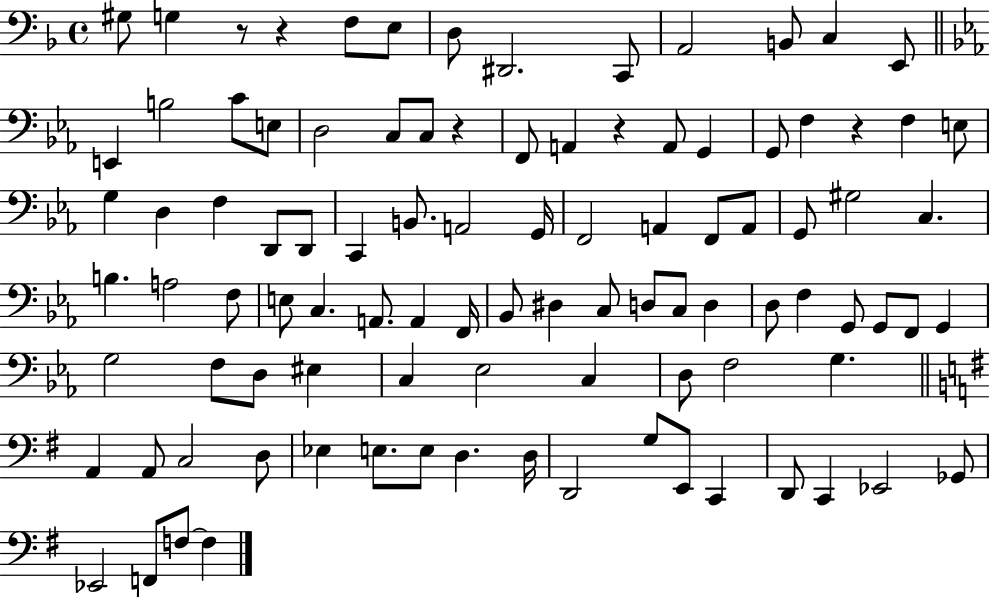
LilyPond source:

{
  \clef bass
  \time 4/4
  \defaultTimeSignature
  \key f \major
  gis8 g4 r8 r4 f8 e8 | d8 dis,2. c,8 | a,2 b,8 c4 e,8 | \bar "||" \break \key ees \major e,4 b2 c'8 e8 | d2 c8 c8 r4 | f,8 a,4 r4 a,8 g,4 | g,8 f4 r4 f4 e8 | \break g4 d4 f4 d,8 d,8 | c,4 b,8. a,2 g,16 | f,2 a,4 f,8 a,8 | g,8 gis2 c4. | \break b4. a2 f8 | e8 c4. a,8. a,4 f,16 | bes,8 dis4 c8 d8 c8 d4 | d8 f4 g,8 g,8 f,8 g,4 | \break g2 f8 d8 eis4 | c4 ees2 c4 | d8 f2 g4. | \bar "||" \break \key g \major a,4 a,8 c2 d8 | ees4 e8. e8 d4. d16 | d,2 g8 e,8 c,4 | d,8 c,4 ees,2 ges,8 | \break ees,2 f,8 f8~ f4 | \bar "|."
}